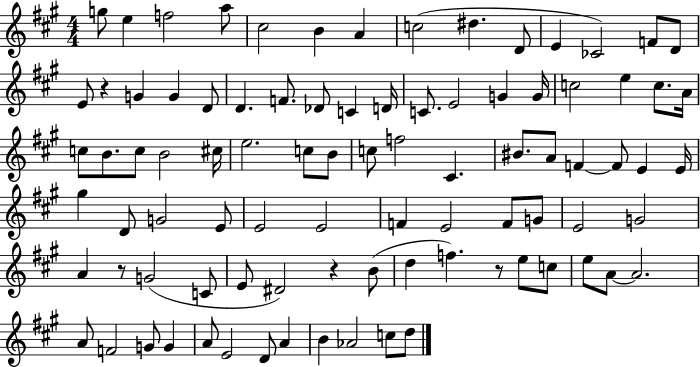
{
  \clef treble
  \numericTimeSignature
  \time 4/4
  \key a \major
  g''8 e''4 f''2 a''8 | cis''2 b'4 a'4 | c''2( dis''4. d'8 | e'4 ces'2) f'8 d'8 | \break e'8 r4 g'4 g'4 d'8 | d'4. f'8. des'8 c'4 d'16 | c'8. e'2 g'4 g'16 | c''2 e''4 c''8. a'16 | \break c''8 b'8. c''8 b'2 cis''16 | e''2. c''8 b'8 | c''8 f''2 cis'4. | bis'8. a'8 f'4~ f'8 e'4 e'16 | \break gis''4 d'8 g'2 e'8 | e'2 e'2 | f'4 e'2 f'8 g'8 | e'2 g'2 | \break a'4 r8 g'2( c'8 | e'8 dis'2) r4 b'8( | d''4 f''4.) r8 e''8 c''8 | e''8 a'8~ a'2. | \break a'8 f'2 g'8 g'4 | a'8 e'2 d'8 a'4 | b'4 aes'2 c''8 d''8 | \bar "|."
}